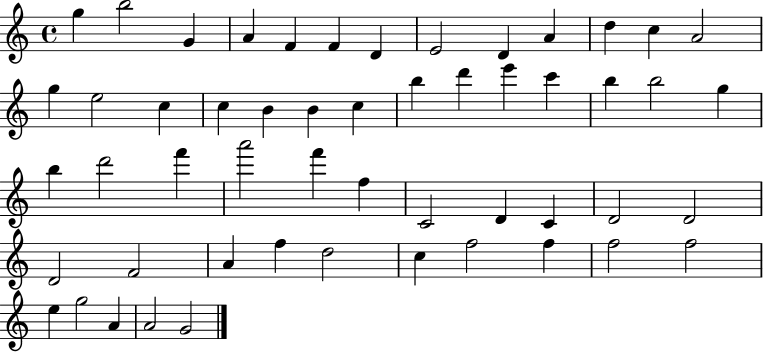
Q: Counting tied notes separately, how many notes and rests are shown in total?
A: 53